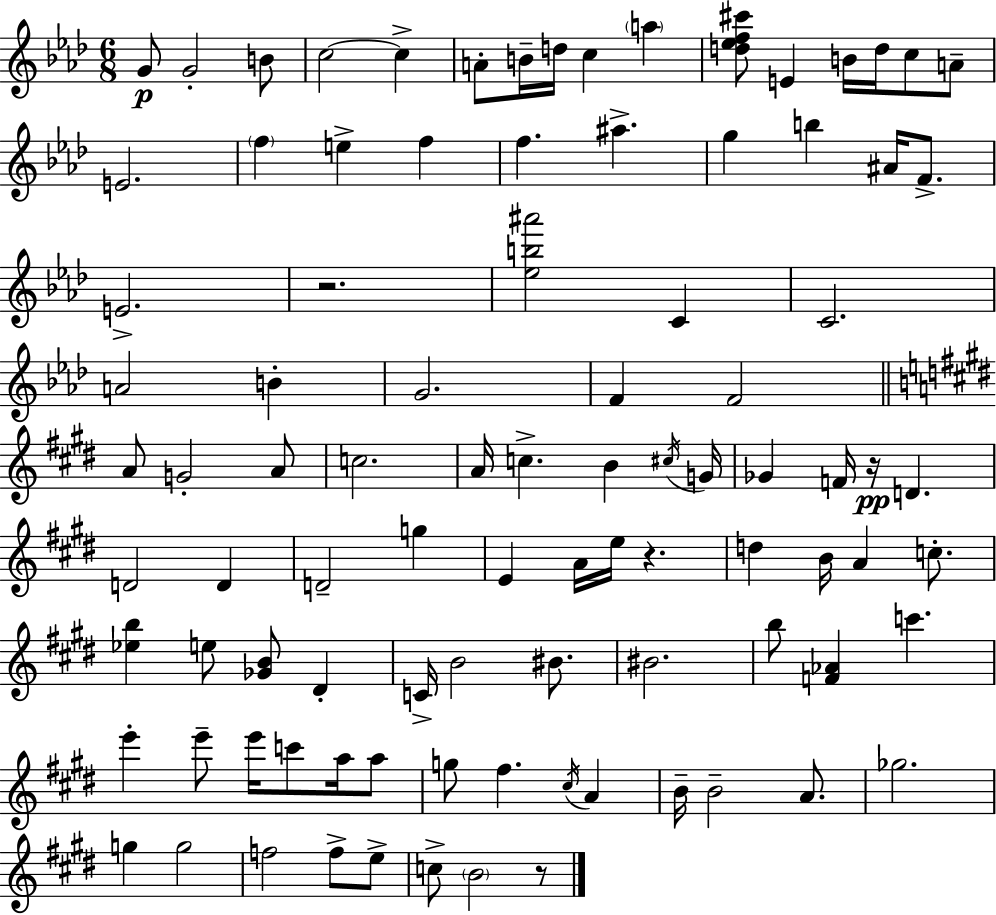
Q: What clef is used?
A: treble